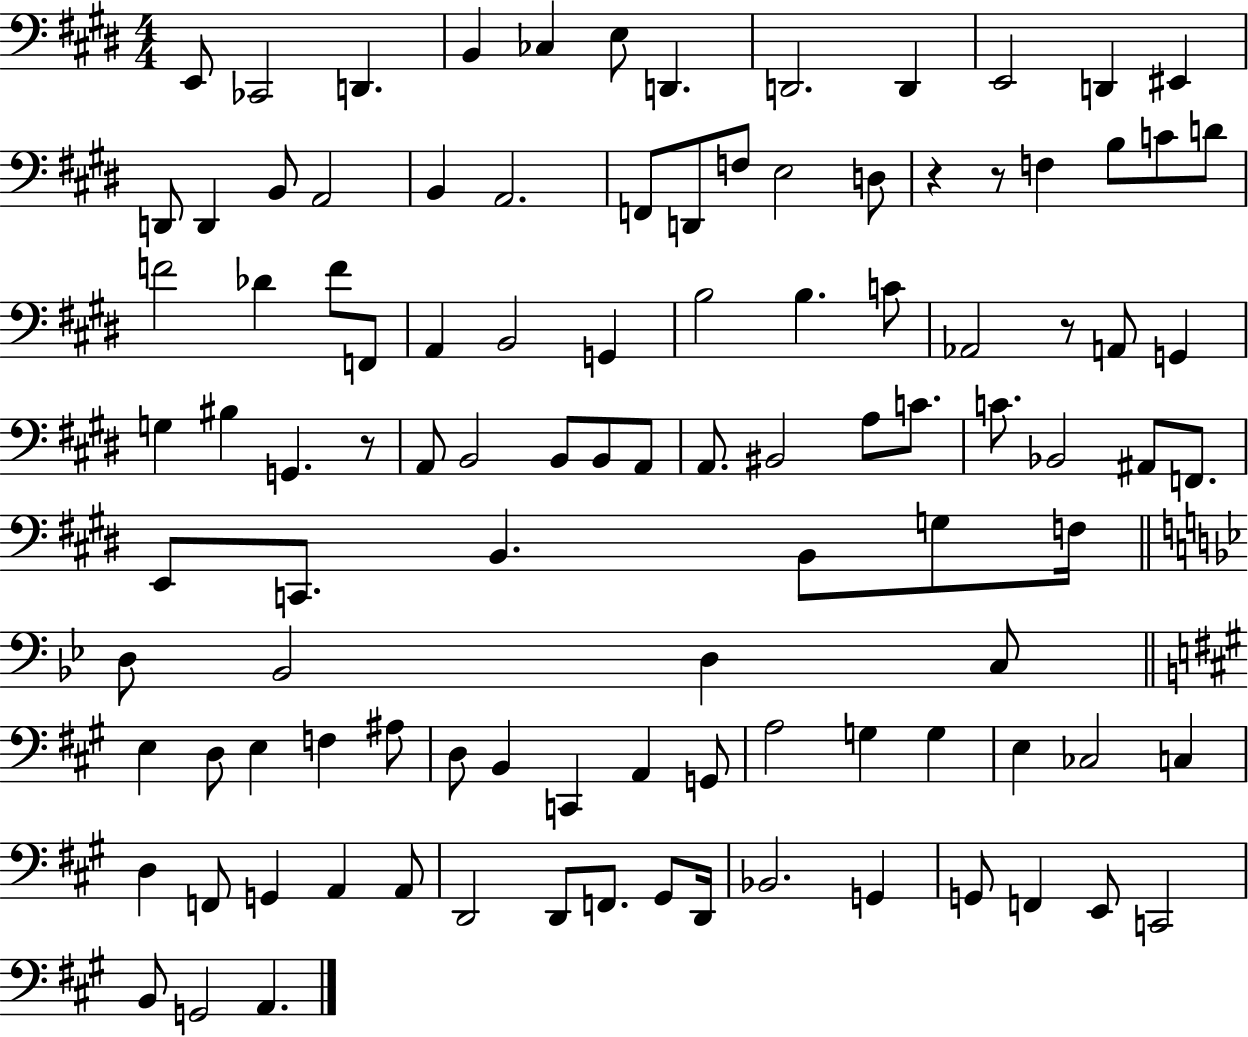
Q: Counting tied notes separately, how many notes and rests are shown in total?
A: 105